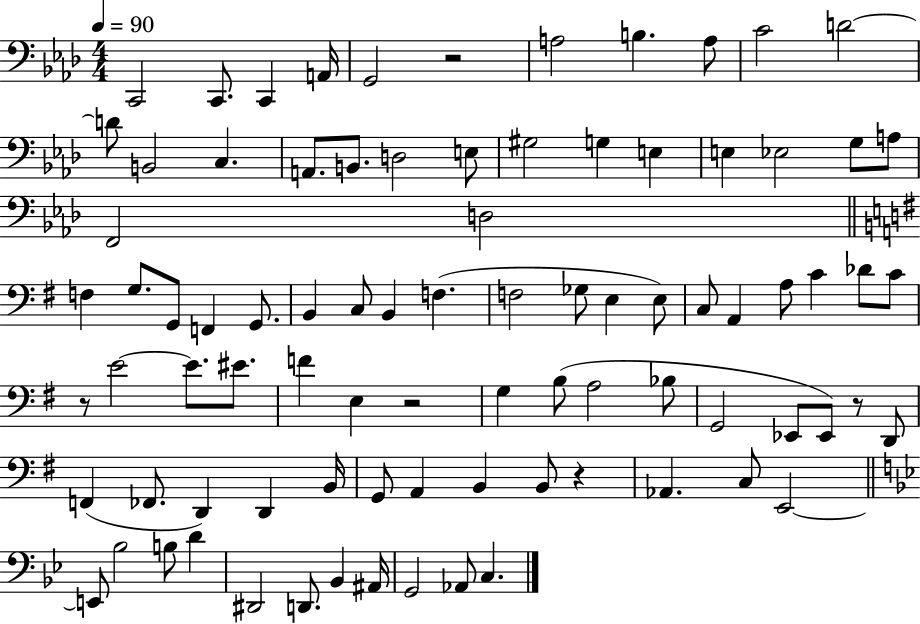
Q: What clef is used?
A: bass